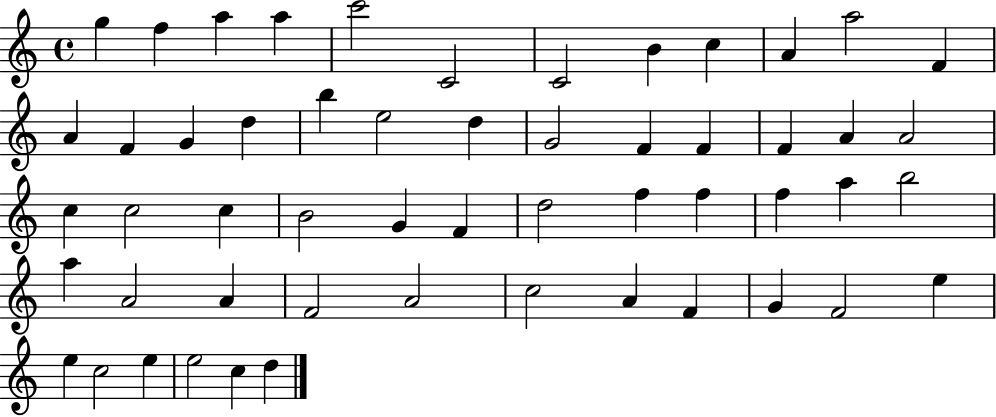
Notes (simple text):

G5/q F5/q A5/q A5/q C6/h C4/h C4/h B4/q C5/q A4/q A5/h F4/q A4/q F4/q G4/q D5/q B5/q E5/h D5/q G4/h F4/q F4/q F4/q A4/q A4/h C5/q C5/h C5/q B4/h G4/q F4/q D5/h F5/q F5/q F5/q A5/q B5/h A5/q A4/h A4/q F4/h A4/h C5/h A4/q F4/q G4/q F4/h E5/q E5/q C5/h E5/q E5/h C5/q D5/q